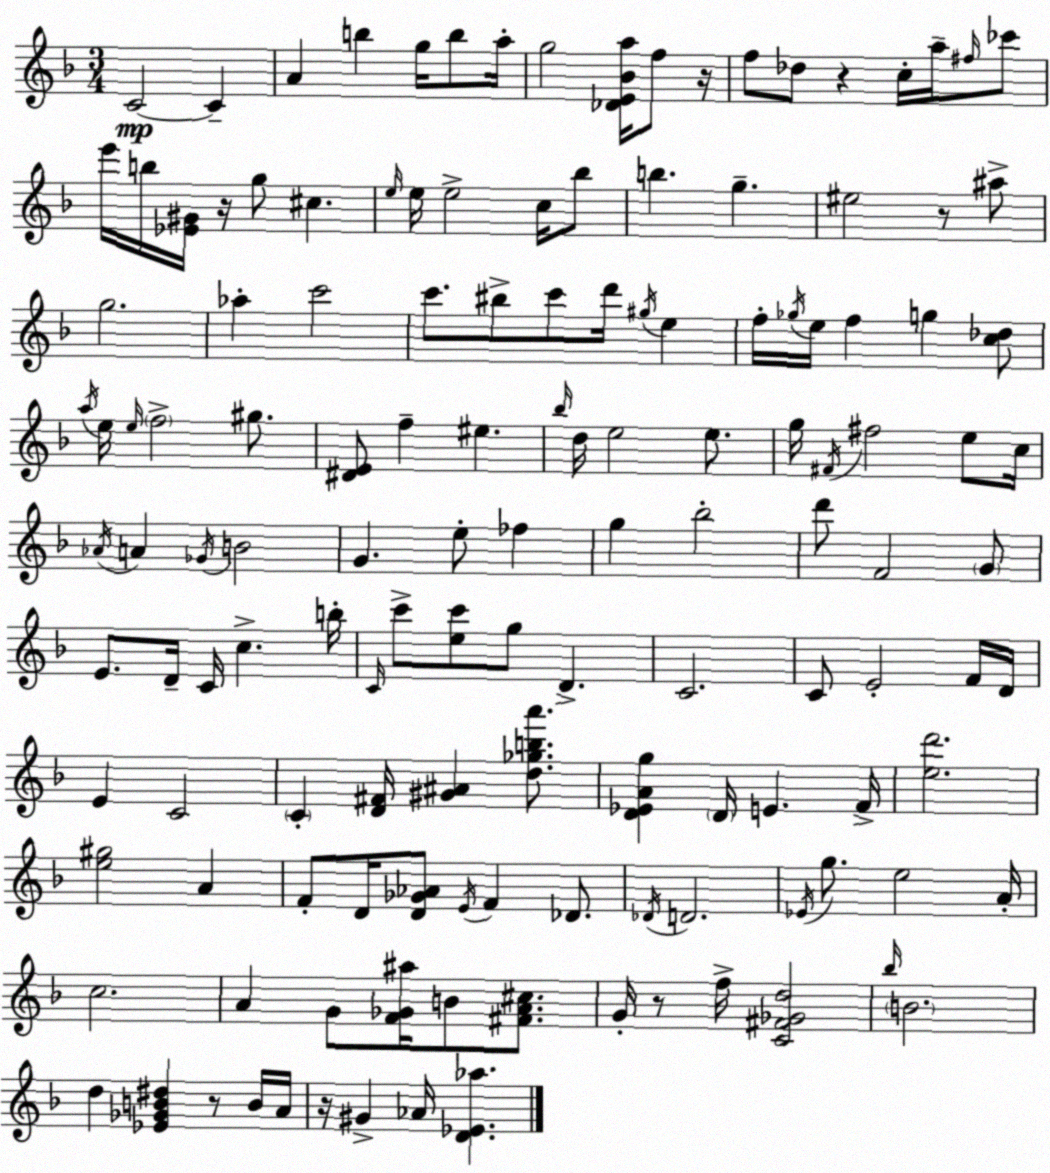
X:1
T:
M:3/4
L:1/8
K:Dm
!mp!C4- !tenuto!C2 | A2 =b2 g/2 =b .a/2 | g4 [_DEBa]/2 f z/2 | f _d z2 .c/2 !tenuto!a/2 {^f/2} _c' |
e'/2 =b/2 [_E^G]/2 z/2 =g ^c3 | {e/2} e/2 !accent!e4 c/2 b | =b3 !tenuto!g3 | ^e4 z !accent!^a |
g6 | ._a2 c'4 | c'3/2 !accent!^b c' d'/2 {/^g/2} e2 | .f/2 {/_g/2} e/2 f2 =g2 [c_d] |
{/a/2} e/2 {e/2} !accent!f4 ^g3/2 | [^DE] !tenuto!f2 ^e3 | {b/2} d/2 e4 e3/2 | g/2 {/^F/2} ^f4 e c/2 |
{/_A/2} =A2 {/_G/2} =B4 | G3 .e _f2 | g2 .b4 | d' F4 G |
E3/2 !tenuto!D/2 C/2 !accent!c3 .=b/2 | {C/2} !accent!c' [ec'] g !accent!D3 | C6 | C .E4 F/2 D/2 |
E2 C4 | .C2 [D^F]/2 [^G^A]2 [d_g=b=a']3/2 | [D_EAg]2 D/2 =E3 !accent!F/2 | [ed']6 |
[e^g]4 A2 | .F D/2 [D_G_A] {/E/2} F2 _D3/2 | {/_D/2} =D6 | {/_E/2} g3/2 =e4 .A/2 |
c6 | A2 G [F_G^a]/2 =B [^F=A^c]3/2 | .G/2 z !accent!f/2 [C^F_Gd]4 | {b/2} =B6 |
d2 [_E_G=B^d]2 z =B/2 A/2 | z/2 !accent!^G2 _A/2 [D_E_a]3 |]